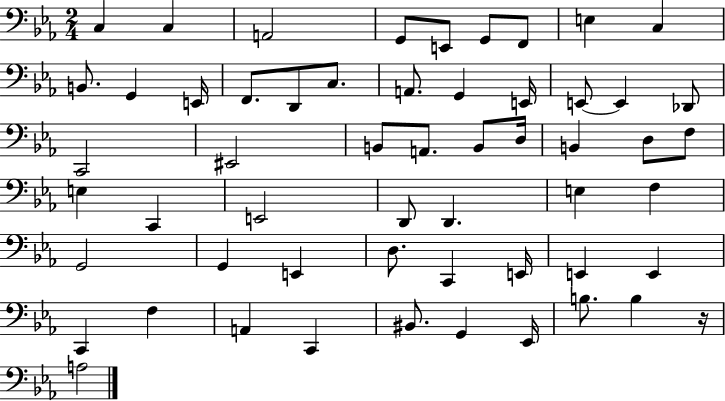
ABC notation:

X:1
T:
M:2/4
L:1/8
K:Eb clef=bass
C,2 C,2 | =A,,4 | G,, =E,, G,, F,, | =E,2 C,2 |
=B,,3/2 G,,2 =E,,/2 | F,,3/2 D,, C,3/2 | =A,,3/2 G,,2 =E,,/2 | =E,,- =E,,2 _D,, |
C,,4 | ^E,,4 | =B,, =A,,3/2 =B,, D,/2 | =B,,2 D, F, |
=E,2 C,,2 | =E,,4 | D,, D,,3 | =E,2 F,2 |
G,,4 | G,,2 =E,,2 | D,3/2 C,,2 =E,,/2 | =E,,2 =E,,2 |
C,,2 F,2 | =A,,2 C,,2 | ^B,,3/2 G,,2 E,,/2 | =B,3/2 =B,2 z/2 |
=A,4 |]